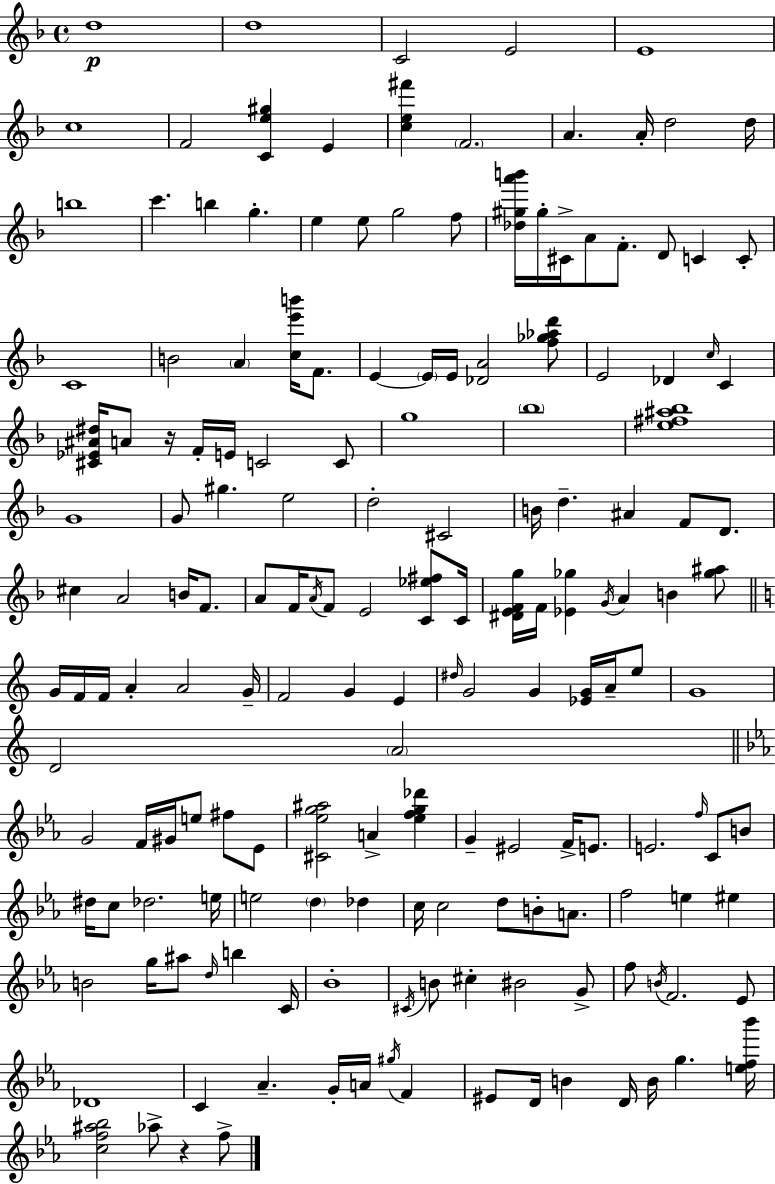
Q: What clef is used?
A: treble